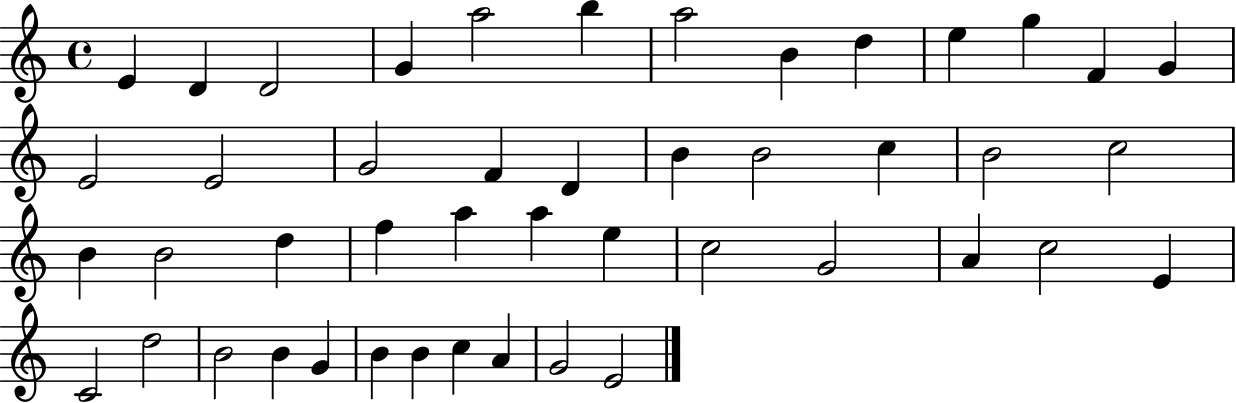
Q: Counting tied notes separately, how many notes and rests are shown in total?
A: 46